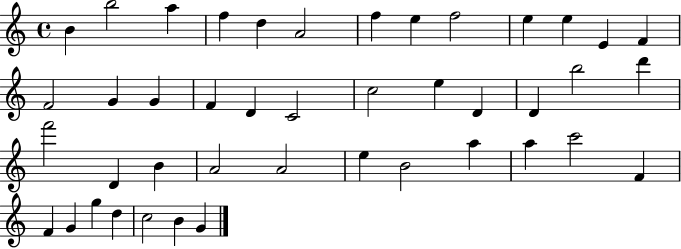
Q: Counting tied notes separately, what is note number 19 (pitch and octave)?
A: C4